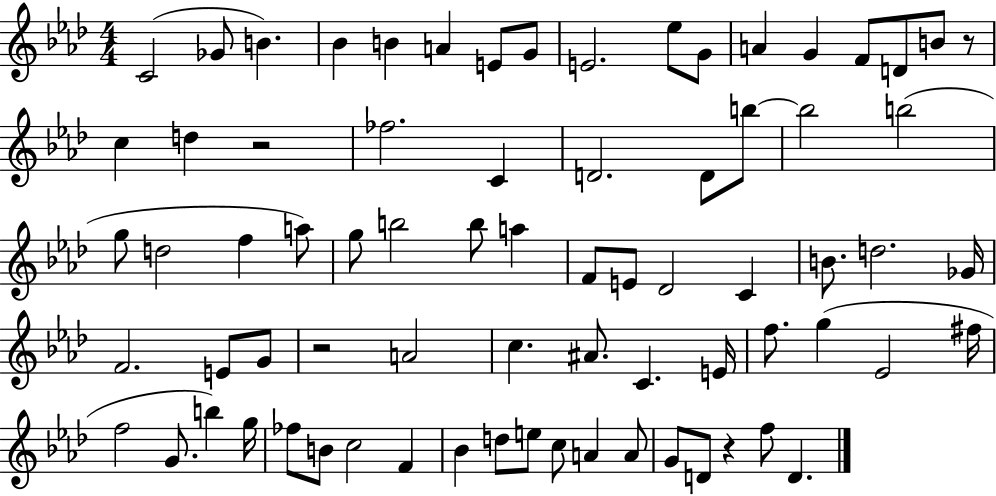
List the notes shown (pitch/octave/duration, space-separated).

C4/h Gb4/e B4/q. Bb4/q B4/q A4/q E4/e G4/e E4/h. Eb5/e G4/e A4/q G4/q F4/e D4/e B4/e R/e C5/q D5/q R/h Fb5/h. C4/q D4/h. D4/e B5/e B5/h B5/h G5/e D5/h F5/q A5/e G5/e B5/h B5/e A5/q F4/e E4/e Db4/h C4/q B4/e. D5/h. Gb4/s F4/h. E4/e G4/e R/h A4/h C5/q. A#4/e. C4/q. E4/s F5/e. G5/q Eb4/h F#5/s F5/h G4/e. B5/q G5/s Fb5/e B4/e C5/h F4/q Bb4/q D5/e E5/e C5/e A4/q A4/e G4/e D4/e R/q F5/e D4/q.